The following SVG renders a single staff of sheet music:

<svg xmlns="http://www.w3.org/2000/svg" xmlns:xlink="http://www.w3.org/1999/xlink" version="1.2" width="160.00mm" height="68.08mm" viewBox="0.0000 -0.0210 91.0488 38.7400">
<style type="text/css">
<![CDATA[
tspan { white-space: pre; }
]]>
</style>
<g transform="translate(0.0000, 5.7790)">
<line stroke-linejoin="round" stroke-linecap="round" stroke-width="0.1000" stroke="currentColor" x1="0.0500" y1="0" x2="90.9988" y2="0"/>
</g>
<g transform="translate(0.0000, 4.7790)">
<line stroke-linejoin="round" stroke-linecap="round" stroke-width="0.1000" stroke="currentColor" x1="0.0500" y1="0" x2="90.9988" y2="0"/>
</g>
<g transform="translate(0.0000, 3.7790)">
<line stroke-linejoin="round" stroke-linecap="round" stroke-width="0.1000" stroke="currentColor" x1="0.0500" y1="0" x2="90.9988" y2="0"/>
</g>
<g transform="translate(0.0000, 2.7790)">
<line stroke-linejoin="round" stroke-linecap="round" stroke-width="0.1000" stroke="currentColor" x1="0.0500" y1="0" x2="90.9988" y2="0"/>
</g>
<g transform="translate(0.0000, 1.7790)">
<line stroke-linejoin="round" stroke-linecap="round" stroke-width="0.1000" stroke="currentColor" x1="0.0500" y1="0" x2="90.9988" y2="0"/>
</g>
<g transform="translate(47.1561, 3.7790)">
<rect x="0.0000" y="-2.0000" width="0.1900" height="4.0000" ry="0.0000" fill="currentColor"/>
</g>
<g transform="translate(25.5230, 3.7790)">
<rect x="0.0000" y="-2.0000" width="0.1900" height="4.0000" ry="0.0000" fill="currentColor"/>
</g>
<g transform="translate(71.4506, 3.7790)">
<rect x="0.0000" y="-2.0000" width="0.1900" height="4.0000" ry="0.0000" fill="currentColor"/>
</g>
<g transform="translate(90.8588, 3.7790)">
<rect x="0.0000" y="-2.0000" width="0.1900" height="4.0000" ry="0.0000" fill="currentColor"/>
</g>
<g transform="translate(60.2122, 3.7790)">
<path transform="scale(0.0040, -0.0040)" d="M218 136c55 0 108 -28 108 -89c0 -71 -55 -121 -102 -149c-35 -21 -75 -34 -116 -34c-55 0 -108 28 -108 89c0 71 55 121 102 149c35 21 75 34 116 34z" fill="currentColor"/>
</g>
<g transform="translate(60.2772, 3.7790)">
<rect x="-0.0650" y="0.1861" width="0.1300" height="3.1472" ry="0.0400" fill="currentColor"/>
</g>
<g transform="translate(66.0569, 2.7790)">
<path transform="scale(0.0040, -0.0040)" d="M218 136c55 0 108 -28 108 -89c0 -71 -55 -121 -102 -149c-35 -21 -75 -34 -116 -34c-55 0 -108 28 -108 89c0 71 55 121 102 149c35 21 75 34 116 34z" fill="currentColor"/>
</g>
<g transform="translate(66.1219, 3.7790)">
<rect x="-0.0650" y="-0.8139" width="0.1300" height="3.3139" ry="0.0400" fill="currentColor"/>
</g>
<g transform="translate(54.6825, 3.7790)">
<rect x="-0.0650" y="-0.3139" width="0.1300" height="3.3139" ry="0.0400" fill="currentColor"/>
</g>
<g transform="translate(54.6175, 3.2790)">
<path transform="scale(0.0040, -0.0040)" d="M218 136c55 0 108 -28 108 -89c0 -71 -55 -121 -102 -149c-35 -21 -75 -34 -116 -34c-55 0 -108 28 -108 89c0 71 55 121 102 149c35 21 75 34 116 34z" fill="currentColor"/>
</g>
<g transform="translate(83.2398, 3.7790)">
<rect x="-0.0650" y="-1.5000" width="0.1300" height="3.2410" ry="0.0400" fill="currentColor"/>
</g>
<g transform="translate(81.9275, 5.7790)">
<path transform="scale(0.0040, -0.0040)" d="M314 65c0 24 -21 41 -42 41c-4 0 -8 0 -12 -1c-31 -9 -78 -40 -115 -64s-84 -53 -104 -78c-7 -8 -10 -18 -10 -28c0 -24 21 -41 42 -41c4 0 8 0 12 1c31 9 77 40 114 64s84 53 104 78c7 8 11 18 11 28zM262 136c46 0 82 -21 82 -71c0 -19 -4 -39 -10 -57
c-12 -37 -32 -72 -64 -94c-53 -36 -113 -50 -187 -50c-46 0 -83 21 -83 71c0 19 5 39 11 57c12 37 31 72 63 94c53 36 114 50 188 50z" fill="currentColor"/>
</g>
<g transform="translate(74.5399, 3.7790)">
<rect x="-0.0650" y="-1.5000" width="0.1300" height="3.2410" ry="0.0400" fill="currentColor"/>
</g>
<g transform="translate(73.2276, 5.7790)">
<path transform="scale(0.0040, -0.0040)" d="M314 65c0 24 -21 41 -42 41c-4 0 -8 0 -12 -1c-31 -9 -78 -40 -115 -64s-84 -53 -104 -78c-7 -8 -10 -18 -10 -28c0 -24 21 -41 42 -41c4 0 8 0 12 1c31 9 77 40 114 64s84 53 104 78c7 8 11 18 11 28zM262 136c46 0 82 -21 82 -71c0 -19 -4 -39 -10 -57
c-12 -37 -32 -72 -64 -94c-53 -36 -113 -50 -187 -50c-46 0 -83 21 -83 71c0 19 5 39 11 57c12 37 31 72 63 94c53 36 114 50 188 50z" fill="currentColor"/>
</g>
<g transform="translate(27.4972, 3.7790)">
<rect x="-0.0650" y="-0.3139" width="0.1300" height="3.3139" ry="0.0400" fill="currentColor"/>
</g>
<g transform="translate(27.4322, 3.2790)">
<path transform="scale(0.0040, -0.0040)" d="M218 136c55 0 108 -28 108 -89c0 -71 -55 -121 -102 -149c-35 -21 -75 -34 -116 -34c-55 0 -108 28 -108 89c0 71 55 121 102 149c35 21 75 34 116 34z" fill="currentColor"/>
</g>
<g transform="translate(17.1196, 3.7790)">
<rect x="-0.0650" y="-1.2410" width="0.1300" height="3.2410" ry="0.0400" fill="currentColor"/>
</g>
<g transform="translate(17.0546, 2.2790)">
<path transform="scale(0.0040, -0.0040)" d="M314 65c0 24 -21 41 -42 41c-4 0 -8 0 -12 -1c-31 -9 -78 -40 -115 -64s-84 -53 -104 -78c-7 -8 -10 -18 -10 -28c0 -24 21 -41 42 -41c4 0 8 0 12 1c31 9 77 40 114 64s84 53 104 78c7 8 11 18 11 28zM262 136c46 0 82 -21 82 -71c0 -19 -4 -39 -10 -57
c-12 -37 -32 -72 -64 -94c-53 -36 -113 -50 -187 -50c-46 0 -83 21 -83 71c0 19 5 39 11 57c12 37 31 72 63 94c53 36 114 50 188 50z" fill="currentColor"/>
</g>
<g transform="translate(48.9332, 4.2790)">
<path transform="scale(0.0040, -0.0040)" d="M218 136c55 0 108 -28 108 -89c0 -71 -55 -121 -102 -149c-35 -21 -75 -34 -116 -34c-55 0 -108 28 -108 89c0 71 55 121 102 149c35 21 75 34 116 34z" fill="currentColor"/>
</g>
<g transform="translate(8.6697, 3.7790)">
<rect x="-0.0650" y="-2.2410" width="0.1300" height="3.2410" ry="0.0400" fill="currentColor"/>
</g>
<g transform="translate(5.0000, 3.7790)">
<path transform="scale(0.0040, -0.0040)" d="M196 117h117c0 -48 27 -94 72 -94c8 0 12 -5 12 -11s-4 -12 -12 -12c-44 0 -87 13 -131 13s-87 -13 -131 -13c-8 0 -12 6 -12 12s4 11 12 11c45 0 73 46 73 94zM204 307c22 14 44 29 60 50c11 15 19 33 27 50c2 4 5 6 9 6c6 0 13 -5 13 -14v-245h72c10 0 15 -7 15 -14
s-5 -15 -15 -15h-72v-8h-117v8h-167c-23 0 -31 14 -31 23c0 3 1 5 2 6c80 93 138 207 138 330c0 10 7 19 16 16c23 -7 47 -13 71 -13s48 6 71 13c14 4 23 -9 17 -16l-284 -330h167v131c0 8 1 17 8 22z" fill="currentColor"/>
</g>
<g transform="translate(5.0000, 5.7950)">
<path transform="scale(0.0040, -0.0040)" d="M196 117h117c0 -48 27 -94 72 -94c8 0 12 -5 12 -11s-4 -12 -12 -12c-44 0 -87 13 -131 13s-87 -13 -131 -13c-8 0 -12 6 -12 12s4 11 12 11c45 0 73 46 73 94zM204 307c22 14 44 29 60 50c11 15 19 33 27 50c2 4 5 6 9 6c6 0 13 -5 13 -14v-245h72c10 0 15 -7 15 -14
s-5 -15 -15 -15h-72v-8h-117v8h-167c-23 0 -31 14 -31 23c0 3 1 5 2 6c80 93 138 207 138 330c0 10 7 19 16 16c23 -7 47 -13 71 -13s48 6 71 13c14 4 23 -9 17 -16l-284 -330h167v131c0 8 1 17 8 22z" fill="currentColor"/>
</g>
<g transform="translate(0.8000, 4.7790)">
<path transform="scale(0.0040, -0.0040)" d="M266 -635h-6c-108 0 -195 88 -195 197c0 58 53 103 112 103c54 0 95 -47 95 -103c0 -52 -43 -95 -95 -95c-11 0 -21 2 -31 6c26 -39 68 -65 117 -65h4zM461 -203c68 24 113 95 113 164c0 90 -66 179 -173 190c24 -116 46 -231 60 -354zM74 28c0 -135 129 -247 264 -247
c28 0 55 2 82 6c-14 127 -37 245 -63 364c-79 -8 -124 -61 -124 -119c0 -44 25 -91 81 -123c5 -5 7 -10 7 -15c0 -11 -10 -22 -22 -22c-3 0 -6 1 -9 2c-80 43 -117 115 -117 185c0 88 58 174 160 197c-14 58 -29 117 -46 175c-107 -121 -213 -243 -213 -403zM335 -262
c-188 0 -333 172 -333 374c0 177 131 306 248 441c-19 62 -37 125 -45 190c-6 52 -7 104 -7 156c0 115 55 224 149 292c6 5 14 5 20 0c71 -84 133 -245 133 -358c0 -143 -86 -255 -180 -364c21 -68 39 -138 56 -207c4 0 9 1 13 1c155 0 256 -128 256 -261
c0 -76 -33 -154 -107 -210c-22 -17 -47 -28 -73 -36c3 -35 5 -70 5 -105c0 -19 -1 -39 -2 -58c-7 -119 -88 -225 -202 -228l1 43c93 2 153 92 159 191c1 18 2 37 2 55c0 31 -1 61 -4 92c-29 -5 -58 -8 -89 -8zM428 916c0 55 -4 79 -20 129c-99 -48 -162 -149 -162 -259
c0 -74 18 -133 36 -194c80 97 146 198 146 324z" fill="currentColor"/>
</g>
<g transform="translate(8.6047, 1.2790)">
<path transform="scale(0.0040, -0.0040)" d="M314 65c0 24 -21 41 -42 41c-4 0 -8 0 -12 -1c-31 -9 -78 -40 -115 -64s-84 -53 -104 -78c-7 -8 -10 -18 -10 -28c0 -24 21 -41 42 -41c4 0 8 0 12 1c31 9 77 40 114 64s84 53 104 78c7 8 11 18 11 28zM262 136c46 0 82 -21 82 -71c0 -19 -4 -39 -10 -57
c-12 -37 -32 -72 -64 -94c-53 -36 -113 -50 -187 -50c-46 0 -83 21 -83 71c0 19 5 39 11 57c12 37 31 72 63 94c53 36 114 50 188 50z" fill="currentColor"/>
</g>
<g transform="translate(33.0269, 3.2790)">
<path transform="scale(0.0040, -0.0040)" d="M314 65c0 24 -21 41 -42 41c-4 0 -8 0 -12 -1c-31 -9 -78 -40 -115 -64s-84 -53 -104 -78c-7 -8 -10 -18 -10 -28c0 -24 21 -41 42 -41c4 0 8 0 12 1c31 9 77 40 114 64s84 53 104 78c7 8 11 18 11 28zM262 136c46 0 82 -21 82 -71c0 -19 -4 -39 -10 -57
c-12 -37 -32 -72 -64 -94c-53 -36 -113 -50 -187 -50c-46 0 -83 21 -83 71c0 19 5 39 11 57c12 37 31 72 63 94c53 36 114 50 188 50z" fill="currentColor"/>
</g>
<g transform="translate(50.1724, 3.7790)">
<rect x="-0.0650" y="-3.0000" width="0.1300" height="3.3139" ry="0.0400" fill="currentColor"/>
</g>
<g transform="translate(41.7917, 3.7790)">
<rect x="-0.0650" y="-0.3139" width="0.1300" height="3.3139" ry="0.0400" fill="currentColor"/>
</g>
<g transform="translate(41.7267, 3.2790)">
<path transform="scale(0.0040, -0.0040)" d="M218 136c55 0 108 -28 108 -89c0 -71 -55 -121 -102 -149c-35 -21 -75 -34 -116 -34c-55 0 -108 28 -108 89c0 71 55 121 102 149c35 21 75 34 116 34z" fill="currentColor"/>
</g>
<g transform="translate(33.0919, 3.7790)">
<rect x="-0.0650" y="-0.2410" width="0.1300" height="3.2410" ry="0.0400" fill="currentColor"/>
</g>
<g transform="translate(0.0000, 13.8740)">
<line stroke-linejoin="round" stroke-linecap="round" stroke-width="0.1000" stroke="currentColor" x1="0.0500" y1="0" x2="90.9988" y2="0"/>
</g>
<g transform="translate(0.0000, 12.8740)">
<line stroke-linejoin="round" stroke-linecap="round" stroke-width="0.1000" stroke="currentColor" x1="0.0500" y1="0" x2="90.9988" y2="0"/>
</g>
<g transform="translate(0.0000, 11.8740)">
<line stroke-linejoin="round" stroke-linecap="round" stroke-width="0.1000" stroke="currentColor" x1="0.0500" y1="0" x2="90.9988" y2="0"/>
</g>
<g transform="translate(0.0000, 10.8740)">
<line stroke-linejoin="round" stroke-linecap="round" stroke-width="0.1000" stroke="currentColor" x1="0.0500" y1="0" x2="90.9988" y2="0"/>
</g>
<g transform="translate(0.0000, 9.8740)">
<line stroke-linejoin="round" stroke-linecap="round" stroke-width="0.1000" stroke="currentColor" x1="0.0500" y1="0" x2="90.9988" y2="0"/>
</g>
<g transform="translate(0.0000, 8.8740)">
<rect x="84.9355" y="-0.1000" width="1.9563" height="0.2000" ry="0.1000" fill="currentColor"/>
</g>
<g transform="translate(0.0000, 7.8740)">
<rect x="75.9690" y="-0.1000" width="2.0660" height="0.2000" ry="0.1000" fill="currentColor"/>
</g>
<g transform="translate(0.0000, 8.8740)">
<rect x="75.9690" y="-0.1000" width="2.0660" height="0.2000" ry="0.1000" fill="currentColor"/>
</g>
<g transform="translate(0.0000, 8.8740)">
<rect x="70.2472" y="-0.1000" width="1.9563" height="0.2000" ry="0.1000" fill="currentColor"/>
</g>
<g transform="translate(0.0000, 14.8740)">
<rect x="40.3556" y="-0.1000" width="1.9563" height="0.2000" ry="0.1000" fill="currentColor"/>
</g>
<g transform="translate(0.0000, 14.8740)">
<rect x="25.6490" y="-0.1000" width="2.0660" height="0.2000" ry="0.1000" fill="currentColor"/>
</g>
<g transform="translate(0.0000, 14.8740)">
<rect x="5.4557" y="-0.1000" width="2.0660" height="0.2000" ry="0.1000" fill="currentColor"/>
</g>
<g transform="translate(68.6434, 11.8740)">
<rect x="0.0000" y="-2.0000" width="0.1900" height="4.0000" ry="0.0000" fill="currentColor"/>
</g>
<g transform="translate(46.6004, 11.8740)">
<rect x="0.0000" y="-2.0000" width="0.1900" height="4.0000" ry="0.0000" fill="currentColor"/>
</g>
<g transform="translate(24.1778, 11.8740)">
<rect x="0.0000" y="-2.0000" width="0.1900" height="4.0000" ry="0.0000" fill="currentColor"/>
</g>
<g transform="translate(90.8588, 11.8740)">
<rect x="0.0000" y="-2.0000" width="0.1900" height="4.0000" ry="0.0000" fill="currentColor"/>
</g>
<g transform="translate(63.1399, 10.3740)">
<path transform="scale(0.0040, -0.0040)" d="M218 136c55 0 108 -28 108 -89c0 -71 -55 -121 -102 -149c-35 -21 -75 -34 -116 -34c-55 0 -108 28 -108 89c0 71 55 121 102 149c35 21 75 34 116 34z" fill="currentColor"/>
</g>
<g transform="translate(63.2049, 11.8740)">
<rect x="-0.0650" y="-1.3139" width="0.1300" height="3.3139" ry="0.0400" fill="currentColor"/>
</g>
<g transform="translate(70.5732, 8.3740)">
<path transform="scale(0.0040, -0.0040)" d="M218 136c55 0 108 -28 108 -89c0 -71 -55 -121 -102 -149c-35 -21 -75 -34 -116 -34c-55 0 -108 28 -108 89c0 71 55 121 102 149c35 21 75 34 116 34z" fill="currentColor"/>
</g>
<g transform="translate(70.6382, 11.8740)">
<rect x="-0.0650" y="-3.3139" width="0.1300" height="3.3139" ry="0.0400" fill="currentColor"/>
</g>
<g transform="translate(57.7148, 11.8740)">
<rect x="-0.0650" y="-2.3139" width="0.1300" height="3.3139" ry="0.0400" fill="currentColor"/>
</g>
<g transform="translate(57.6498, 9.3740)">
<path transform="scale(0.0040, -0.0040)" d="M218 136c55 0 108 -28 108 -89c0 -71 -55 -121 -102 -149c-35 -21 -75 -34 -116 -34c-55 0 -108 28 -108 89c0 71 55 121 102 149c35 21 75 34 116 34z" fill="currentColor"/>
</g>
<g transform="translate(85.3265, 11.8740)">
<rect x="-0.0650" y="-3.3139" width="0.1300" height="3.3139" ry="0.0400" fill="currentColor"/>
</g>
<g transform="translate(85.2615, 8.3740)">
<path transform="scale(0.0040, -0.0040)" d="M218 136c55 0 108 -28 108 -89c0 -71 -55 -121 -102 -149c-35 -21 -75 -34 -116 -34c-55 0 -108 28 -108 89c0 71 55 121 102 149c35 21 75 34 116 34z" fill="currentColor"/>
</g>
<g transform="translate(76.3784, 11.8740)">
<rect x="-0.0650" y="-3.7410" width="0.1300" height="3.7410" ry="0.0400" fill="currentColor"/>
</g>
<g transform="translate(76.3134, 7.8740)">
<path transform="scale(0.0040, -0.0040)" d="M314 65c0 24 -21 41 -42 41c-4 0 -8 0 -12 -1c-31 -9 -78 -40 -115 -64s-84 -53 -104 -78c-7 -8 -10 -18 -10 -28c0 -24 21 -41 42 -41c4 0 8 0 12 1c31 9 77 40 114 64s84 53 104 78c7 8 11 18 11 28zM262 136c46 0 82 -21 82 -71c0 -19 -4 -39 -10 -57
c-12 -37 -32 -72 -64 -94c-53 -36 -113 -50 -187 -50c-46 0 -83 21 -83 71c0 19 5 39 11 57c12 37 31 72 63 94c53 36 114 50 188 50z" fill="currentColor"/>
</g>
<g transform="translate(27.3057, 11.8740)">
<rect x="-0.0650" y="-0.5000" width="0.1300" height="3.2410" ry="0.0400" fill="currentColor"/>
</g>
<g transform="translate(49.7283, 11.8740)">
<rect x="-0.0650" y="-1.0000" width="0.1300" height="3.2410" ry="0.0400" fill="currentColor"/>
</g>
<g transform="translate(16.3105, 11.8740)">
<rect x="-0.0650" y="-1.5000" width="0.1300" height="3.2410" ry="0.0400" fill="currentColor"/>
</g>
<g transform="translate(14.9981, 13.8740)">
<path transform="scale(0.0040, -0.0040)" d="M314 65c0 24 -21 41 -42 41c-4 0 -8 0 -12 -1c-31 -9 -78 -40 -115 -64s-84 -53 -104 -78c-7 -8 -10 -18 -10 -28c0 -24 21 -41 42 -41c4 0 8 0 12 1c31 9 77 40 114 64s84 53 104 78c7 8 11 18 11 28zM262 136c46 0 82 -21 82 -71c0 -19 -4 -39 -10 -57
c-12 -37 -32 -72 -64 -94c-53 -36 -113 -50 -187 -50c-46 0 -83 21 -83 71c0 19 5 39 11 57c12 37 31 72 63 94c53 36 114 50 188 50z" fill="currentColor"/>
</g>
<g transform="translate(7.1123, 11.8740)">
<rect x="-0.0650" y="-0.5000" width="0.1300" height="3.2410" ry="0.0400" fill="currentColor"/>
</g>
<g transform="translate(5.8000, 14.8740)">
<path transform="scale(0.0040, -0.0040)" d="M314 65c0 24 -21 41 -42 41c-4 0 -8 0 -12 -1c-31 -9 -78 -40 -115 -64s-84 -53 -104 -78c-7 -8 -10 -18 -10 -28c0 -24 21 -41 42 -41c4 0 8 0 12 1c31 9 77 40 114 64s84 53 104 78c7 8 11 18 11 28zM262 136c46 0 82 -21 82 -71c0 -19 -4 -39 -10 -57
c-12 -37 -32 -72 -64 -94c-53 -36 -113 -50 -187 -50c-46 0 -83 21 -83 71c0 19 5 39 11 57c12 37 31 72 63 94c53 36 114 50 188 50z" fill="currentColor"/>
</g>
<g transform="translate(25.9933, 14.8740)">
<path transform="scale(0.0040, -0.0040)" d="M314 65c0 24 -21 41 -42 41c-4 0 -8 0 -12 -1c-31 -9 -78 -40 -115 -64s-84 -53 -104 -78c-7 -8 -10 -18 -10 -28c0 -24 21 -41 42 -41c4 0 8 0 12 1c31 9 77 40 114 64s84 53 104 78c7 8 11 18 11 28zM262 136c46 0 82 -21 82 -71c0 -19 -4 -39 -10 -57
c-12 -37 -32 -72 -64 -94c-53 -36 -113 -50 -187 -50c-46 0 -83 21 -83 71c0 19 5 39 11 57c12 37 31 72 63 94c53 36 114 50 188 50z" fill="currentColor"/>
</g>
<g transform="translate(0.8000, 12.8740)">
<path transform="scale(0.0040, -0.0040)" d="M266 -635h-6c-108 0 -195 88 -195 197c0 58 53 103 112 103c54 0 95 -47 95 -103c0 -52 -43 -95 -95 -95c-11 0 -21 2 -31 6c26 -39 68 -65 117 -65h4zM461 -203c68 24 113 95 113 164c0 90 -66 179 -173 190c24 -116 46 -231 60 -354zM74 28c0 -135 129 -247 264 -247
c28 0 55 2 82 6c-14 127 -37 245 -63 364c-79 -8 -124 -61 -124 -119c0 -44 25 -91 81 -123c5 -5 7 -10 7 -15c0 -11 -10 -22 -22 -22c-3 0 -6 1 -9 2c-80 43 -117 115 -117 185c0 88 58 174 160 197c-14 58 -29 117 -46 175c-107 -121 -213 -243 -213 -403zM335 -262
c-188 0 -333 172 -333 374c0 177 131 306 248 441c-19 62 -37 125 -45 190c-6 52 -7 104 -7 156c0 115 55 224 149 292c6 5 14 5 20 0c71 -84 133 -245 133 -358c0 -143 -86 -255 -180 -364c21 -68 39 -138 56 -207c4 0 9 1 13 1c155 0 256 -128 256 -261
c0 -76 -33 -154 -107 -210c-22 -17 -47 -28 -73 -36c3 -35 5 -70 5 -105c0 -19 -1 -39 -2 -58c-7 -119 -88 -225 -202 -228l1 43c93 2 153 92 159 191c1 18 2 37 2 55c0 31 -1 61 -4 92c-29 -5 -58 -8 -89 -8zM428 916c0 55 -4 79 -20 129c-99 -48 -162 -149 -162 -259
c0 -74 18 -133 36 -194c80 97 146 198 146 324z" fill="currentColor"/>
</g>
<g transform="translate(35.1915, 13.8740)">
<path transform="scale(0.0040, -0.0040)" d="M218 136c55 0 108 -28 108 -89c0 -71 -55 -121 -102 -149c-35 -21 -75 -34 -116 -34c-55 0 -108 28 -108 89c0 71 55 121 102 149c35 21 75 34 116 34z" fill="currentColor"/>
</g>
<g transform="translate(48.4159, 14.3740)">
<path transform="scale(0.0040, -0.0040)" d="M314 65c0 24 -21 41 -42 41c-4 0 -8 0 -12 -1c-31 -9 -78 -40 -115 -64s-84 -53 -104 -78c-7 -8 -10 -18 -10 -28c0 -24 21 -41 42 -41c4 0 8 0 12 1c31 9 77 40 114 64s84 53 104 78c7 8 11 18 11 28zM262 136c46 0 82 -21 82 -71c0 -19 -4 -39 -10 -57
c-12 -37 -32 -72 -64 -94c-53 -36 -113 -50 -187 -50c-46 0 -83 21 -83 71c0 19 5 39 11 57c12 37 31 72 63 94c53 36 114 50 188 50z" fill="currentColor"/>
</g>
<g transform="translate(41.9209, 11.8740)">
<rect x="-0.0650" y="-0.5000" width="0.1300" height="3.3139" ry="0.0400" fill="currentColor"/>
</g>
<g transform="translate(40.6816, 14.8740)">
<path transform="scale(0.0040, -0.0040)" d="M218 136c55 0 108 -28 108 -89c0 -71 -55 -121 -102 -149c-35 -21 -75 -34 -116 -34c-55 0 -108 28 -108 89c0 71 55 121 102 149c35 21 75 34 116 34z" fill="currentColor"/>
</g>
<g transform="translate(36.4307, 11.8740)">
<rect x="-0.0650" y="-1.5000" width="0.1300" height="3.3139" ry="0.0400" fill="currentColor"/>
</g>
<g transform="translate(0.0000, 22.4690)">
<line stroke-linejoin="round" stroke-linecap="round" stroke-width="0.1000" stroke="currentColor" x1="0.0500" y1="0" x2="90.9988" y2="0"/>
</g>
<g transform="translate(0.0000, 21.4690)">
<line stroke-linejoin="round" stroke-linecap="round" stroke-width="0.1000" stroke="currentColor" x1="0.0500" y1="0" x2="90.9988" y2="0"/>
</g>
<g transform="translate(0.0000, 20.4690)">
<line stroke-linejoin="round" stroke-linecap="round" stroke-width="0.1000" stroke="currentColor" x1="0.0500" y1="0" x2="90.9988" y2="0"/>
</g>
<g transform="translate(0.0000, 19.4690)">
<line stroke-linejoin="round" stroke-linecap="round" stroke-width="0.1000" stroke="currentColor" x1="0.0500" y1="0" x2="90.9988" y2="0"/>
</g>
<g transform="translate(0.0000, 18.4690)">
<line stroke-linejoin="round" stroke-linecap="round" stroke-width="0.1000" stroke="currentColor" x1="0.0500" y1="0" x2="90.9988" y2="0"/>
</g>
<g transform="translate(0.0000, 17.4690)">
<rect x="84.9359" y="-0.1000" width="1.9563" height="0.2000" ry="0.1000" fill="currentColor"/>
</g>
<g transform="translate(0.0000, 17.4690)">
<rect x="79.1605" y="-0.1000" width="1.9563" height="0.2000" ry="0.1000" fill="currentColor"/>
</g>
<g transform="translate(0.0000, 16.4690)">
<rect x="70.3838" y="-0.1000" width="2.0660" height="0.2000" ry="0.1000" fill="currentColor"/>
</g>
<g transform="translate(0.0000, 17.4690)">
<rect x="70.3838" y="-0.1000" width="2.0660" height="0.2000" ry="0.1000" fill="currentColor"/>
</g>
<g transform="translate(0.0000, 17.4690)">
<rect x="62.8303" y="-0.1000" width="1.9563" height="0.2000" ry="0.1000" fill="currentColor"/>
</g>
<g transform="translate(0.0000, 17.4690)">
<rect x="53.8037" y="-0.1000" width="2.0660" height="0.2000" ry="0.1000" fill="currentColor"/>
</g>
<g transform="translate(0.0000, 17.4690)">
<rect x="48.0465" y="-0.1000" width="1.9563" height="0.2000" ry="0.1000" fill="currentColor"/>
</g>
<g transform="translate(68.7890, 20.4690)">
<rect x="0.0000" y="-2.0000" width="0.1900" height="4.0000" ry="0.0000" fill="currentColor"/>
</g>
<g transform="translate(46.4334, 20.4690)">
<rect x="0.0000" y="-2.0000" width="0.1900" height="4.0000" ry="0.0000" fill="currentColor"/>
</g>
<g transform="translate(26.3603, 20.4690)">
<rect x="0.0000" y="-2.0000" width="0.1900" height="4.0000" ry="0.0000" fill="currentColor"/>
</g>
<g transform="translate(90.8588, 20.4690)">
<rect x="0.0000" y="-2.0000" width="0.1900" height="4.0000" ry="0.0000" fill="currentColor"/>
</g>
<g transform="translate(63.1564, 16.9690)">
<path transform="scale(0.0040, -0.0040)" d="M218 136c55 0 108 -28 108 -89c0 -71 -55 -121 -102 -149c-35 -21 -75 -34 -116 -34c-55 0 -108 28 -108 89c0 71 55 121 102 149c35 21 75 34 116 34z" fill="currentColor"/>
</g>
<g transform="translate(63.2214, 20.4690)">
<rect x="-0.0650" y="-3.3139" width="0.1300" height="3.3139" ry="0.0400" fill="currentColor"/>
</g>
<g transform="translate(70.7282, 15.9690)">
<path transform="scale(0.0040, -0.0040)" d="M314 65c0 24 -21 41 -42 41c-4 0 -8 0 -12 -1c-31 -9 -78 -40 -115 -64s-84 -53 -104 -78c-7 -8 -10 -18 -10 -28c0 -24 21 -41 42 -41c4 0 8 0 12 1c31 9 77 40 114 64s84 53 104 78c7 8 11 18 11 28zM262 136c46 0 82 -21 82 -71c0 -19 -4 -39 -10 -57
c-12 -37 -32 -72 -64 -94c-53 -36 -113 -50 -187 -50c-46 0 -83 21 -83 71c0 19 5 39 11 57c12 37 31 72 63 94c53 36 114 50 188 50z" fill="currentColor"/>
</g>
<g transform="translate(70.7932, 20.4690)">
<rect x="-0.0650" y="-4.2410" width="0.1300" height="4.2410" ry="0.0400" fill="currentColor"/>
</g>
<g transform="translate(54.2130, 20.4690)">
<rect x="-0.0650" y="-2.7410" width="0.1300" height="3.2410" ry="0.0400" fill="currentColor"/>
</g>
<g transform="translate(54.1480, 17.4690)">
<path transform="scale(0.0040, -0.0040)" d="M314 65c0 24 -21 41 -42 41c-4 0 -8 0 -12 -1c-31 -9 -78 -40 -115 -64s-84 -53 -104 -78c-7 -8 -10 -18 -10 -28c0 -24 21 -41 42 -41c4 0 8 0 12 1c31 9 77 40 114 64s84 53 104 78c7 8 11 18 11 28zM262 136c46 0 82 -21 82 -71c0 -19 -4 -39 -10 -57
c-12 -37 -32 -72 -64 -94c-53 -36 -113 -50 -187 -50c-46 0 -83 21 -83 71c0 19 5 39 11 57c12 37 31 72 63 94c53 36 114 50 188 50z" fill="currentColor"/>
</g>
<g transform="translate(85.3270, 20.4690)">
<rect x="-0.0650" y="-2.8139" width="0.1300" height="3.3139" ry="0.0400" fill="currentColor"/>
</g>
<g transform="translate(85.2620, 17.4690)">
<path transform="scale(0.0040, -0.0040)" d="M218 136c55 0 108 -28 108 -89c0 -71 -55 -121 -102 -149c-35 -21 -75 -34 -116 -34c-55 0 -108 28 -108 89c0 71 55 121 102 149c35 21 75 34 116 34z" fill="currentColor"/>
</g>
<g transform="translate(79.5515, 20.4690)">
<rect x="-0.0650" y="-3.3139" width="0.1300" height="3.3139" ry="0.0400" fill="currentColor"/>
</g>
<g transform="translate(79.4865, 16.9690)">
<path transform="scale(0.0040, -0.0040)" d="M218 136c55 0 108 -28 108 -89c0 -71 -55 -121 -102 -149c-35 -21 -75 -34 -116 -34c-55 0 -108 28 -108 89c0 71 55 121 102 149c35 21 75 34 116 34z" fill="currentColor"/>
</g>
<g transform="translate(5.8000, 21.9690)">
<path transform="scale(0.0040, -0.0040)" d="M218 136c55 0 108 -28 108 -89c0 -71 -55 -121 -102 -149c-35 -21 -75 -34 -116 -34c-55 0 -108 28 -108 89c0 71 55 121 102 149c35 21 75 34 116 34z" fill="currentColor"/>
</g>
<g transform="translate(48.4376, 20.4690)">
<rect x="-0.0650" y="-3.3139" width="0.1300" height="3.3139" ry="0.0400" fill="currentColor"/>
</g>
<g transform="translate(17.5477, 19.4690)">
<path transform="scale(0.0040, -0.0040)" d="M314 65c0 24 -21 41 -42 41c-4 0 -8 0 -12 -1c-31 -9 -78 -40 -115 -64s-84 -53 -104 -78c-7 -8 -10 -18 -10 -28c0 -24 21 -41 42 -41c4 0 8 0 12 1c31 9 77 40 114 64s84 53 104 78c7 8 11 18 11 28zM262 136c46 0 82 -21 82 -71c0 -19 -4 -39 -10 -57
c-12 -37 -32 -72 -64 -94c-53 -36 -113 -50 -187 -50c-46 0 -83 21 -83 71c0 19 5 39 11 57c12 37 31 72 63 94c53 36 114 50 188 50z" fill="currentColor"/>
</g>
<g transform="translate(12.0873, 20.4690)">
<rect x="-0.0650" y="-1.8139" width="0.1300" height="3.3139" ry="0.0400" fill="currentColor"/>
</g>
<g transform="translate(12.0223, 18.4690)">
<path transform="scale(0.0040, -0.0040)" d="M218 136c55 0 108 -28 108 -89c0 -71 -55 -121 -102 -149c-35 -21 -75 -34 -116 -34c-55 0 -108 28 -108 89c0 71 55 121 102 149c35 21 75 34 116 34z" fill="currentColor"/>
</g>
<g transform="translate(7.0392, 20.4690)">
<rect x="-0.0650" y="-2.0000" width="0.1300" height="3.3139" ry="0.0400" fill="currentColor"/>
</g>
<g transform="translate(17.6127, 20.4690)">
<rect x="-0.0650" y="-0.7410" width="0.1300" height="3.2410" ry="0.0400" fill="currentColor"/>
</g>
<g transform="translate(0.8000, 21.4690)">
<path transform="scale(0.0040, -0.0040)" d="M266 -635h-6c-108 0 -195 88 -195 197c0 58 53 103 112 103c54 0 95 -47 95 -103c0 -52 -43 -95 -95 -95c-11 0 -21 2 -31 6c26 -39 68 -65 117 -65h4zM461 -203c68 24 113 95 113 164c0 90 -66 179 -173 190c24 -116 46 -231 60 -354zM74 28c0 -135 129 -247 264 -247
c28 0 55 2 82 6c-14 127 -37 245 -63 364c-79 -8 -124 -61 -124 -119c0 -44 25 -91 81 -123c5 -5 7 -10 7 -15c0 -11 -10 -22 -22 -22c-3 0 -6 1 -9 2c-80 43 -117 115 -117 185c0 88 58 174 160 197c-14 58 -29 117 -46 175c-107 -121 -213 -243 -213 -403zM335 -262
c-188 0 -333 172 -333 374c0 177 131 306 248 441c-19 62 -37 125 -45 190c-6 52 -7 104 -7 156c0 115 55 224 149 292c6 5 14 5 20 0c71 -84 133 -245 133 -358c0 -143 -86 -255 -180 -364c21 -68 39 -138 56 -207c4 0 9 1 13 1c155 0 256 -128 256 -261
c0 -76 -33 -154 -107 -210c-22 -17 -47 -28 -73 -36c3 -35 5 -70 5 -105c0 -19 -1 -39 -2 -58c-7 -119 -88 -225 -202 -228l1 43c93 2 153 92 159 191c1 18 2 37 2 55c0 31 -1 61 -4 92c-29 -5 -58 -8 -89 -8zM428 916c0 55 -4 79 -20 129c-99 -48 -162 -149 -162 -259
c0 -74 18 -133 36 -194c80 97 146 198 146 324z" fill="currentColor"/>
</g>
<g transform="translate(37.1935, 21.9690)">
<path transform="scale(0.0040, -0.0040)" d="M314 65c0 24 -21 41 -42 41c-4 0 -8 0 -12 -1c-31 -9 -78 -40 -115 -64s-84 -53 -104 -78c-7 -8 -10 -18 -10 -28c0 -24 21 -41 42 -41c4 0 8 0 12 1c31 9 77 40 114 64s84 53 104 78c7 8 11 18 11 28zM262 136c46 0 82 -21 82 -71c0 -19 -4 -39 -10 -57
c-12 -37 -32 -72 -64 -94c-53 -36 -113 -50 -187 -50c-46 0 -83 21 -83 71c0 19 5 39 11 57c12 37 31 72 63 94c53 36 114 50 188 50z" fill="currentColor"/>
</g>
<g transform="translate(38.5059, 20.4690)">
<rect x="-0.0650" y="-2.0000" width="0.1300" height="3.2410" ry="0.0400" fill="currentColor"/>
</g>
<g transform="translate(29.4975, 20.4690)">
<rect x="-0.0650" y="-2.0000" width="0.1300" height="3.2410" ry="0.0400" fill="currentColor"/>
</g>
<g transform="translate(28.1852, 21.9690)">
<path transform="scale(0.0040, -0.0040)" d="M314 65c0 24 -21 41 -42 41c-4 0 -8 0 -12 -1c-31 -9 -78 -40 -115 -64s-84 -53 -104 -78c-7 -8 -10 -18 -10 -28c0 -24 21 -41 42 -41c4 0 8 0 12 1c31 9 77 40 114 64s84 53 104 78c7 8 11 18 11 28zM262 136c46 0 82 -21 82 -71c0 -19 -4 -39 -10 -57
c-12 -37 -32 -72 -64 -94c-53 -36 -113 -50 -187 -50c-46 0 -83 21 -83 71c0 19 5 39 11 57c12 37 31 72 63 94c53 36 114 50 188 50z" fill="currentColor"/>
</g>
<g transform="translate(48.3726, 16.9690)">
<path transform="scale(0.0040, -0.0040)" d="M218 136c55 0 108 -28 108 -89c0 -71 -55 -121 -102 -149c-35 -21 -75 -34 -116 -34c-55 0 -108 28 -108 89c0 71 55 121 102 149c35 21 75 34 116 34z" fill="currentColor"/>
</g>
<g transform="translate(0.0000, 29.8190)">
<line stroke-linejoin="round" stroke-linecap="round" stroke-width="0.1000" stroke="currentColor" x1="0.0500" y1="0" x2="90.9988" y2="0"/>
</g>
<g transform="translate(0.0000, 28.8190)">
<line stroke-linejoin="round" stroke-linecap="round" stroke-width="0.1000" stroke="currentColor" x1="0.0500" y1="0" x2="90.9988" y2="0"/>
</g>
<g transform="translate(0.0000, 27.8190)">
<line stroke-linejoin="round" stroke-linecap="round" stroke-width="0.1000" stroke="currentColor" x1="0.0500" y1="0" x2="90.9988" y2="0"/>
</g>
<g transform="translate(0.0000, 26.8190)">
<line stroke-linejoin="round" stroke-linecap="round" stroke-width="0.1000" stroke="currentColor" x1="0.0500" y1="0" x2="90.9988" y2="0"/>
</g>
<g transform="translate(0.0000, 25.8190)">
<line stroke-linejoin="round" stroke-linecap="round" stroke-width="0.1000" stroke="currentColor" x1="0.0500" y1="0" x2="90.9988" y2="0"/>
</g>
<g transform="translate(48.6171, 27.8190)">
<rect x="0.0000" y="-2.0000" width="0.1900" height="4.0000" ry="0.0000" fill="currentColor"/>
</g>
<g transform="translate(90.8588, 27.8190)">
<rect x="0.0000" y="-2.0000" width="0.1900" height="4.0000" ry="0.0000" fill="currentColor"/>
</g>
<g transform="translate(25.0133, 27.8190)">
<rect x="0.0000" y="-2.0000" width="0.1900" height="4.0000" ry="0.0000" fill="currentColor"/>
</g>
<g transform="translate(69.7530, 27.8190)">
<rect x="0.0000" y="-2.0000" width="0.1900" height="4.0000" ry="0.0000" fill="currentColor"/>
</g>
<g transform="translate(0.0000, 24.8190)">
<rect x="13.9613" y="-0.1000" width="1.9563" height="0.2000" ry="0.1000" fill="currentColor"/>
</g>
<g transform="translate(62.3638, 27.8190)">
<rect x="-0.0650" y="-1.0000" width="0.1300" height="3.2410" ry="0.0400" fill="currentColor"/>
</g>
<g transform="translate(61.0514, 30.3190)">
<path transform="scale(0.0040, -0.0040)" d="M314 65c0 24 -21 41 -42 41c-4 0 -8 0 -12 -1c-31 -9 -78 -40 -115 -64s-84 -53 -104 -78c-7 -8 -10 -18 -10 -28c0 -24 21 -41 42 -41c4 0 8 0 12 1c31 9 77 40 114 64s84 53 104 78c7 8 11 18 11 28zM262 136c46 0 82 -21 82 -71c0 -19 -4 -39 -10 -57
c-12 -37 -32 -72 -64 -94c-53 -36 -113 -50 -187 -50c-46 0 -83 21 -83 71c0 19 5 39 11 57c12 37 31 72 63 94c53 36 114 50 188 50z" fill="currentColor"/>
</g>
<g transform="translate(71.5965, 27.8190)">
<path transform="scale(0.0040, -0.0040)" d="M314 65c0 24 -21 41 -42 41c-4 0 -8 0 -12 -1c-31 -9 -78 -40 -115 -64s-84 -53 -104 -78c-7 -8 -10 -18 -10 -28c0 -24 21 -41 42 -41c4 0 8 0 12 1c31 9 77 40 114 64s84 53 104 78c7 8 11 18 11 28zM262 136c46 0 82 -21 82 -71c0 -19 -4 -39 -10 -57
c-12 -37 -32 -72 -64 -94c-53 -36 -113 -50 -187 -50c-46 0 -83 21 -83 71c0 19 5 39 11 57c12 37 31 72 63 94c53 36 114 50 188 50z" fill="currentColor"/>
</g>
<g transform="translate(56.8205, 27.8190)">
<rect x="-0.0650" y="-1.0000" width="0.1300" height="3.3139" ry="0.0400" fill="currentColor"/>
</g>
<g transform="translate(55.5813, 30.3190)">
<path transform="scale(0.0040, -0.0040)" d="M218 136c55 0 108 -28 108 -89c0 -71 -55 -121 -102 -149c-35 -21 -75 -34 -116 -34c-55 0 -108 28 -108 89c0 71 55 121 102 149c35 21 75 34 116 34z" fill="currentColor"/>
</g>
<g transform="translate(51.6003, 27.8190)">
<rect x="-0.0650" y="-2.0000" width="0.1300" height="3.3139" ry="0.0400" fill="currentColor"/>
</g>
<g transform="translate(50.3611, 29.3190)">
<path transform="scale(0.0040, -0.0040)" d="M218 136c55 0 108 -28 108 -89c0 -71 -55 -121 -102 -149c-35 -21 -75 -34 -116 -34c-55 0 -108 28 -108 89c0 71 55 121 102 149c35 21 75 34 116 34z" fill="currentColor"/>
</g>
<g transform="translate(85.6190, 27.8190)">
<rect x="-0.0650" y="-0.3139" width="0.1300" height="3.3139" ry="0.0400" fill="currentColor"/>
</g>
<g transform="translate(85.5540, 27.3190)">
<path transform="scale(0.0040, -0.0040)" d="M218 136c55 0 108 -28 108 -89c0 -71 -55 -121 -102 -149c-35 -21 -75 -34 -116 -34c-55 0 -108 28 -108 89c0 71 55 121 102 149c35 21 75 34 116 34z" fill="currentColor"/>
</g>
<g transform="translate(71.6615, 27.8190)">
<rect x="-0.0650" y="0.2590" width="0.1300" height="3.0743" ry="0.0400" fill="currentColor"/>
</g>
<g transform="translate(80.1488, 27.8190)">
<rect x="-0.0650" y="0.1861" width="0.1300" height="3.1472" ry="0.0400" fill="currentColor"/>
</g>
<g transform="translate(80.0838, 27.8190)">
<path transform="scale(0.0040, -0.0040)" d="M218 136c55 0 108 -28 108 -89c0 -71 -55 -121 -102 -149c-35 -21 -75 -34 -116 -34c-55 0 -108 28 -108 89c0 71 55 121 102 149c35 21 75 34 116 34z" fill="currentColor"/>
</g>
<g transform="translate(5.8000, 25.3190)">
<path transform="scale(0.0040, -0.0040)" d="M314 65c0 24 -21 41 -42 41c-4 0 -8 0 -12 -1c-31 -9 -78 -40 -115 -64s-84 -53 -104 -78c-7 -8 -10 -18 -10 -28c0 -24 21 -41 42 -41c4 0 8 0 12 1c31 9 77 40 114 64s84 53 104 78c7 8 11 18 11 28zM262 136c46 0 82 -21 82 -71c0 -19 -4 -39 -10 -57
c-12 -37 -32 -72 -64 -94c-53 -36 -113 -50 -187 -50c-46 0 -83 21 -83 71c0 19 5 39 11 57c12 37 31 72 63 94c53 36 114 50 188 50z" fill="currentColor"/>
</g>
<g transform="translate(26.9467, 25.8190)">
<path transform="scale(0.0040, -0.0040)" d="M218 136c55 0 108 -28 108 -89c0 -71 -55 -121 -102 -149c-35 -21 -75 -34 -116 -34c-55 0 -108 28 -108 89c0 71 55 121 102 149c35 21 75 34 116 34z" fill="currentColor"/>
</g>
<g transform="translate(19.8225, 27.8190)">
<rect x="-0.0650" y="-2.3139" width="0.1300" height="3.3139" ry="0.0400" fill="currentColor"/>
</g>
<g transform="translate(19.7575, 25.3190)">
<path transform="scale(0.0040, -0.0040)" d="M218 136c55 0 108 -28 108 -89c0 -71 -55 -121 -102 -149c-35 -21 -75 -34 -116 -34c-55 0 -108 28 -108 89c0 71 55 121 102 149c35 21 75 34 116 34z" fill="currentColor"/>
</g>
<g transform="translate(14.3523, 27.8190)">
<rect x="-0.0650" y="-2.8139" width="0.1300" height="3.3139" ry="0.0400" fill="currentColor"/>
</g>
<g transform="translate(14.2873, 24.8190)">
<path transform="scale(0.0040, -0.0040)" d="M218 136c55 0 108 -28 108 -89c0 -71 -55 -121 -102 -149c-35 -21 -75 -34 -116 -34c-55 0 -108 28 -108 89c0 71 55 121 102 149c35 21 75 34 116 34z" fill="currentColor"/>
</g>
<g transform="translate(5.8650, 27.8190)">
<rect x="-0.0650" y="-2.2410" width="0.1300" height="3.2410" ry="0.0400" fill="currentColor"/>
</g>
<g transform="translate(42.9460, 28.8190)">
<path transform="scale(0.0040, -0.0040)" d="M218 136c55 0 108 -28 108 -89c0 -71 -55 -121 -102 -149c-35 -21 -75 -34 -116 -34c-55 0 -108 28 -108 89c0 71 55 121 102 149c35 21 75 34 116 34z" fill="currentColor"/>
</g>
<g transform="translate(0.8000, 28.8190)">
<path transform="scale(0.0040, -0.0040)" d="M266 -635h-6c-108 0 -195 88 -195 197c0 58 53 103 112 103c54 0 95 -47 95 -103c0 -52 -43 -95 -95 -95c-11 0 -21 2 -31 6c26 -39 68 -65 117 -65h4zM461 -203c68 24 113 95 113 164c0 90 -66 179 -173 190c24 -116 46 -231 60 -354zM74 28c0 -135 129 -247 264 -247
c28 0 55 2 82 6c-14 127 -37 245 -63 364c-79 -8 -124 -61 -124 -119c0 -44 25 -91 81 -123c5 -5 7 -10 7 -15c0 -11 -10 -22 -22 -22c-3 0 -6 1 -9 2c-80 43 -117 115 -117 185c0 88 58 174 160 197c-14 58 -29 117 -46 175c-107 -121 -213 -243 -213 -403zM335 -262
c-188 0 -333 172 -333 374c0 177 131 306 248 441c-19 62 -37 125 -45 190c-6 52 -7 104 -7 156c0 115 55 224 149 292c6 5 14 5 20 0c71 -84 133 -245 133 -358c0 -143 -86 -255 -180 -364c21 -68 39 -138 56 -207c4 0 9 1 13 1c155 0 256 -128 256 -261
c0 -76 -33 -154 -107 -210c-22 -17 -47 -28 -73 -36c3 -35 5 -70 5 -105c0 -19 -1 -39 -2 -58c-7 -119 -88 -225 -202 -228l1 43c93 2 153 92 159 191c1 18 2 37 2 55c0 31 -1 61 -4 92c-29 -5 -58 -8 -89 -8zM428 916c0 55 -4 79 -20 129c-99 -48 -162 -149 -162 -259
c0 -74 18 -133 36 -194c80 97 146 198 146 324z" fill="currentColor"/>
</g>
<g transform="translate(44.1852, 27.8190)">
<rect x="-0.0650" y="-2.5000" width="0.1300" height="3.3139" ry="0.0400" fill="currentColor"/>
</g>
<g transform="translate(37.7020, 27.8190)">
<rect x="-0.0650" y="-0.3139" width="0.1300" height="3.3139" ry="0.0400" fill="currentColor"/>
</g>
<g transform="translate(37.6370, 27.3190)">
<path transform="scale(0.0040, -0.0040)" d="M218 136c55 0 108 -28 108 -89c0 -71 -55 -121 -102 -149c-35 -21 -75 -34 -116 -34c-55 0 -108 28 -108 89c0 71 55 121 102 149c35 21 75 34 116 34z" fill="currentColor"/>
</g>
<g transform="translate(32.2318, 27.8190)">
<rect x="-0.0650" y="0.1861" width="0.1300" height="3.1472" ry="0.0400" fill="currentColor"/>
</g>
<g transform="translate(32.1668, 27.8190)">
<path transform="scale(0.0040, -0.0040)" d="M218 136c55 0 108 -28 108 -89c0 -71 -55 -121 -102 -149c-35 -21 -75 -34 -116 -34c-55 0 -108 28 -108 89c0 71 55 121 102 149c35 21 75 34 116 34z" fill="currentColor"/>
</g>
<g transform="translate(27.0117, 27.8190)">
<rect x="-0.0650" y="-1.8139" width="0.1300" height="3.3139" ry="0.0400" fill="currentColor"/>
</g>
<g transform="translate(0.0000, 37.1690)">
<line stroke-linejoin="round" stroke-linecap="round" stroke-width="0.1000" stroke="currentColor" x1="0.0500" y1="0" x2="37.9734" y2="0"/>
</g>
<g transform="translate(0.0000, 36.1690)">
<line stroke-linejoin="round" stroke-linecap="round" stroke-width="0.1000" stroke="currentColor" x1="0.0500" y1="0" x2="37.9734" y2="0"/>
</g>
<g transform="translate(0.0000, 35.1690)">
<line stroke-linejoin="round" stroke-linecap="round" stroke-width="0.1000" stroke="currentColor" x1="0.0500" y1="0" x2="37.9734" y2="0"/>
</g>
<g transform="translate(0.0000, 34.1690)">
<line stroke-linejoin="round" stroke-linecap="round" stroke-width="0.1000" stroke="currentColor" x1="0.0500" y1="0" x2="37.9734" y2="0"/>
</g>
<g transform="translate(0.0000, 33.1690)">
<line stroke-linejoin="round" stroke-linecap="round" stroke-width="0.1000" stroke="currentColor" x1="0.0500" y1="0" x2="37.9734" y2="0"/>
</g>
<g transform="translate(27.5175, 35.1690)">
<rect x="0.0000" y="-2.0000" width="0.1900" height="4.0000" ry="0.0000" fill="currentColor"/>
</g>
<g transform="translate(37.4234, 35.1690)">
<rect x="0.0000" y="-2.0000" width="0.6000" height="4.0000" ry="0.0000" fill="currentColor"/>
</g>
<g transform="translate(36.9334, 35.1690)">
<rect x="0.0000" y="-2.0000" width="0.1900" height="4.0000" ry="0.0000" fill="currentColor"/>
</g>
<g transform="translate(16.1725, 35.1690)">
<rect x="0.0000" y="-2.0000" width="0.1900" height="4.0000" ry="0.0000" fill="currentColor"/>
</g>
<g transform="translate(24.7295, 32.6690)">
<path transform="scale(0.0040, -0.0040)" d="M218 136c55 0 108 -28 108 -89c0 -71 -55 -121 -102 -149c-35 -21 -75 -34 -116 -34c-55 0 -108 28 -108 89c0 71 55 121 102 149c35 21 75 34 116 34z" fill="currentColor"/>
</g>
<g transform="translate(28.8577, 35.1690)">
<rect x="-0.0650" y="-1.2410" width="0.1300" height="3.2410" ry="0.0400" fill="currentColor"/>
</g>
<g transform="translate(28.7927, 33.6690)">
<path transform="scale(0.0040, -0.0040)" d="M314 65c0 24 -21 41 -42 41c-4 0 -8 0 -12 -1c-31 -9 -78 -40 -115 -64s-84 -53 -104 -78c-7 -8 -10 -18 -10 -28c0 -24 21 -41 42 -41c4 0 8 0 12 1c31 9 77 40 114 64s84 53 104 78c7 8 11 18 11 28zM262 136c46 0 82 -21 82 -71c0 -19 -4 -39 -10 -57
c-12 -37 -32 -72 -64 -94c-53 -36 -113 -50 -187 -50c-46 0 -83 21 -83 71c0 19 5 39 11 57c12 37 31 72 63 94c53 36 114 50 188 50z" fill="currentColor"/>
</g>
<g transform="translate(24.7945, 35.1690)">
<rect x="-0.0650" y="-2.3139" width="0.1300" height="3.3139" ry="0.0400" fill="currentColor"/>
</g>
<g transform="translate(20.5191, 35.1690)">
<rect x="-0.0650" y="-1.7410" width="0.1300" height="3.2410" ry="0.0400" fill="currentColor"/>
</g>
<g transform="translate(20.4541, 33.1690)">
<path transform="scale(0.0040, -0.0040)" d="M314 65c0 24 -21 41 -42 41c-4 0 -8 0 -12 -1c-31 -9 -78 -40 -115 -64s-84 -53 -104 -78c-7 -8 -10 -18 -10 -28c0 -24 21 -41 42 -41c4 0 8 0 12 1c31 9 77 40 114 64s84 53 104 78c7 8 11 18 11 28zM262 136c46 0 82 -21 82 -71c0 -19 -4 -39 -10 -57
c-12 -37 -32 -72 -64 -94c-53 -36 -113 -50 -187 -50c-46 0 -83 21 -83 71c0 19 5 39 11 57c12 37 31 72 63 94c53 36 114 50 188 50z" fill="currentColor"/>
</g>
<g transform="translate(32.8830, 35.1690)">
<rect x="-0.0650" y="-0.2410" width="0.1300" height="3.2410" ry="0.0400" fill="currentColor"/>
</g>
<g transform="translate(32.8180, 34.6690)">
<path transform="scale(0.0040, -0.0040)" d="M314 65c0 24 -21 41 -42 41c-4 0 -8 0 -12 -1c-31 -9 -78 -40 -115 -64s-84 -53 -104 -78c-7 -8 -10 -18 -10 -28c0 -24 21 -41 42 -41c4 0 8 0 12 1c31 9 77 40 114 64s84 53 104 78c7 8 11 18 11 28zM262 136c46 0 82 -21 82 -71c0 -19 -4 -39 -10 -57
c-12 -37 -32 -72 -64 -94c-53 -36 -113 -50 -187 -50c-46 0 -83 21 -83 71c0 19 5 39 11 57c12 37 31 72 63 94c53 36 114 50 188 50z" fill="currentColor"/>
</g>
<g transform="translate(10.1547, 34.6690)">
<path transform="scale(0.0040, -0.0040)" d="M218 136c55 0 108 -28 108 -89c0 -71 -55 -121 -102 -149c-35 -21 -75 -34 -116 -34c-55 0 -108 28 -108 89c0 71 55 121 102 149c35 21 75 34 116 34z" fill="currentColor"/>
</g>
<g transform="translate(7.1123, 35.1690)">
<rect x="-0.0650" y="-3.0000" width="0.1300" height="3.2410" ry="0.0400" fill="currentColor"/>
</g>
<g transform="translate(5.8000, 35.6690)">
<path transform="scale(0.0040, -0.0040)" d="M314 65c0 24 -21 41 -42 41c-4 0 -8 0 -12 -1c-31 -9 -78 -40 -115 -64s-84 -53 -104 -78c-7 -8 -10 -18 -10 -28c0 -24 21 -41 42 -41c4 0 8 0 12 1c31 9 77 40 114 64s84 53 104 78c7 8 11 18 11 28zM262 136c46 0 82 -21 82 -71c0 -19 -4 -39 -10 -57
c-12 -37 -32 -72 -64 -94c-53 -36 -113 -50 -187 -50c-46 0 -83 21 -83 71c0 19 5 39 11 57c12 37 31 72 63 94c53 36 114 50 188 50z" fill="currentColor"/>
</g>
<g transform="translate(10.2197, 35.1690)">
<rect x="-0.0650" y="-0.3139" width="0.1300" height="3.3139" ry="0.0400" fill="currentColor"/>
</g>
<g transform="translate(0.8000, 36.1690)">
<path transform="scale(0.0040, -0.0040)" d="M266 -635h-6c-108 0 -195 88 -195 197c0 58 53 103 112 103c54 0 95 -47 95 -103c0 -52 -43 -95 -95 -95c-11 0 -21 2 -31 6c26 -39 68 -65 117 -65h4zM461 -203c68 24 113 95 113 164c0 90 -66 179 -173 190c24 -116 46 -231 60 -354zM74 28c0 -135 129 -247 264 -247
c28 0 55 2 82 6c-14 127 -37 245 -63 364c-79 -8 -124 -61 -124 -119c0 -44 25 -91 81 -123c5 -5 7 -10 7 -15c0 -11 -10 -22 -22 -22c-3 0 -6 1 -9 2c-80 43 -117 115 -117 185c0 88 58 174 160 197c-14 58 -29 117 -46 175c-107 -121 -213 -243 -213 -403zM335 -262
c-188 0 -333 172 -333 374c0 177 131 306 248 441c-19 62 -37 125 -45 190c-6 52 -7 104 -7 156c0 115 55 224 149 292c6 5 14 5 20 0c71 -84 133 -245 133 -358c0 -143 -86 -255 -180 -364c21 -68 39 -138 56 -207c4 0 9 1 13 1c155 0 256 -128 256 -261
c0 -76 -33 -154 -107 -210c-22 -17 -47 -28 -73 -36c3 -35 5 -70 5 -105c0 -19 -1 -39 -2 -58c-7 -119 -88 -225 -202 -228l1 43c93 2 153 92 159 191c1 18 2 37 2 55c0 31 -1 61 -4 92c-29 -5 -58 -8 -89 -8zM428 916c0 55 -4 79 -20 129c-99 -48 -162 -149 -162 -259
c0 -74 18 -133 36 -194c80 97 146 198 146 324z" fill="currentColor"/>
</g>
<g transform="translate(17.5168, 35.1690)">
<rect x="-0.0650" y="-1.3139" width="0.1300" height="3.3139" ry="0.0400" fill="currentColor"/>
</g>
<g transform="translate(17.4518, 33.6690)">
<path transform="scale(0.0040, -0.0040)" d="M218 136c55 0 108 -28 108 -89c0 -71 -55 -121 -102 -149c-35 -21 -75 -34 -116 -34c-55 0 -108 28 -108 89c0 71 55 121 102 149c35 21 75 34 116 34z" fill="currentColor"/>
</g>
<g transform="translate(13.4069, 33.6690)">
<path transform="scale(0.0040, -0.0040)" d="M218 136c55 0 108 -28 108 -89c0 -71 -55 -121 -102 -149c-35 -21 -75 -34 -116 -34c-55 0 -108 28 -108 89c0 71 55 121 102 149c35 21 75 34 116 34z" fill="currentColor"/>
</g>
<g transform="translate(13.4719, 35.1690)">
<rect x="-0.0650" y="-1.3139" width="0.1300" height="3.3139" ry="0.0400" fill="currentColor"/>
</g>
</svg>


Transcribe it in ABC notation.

X:1
T:
M:4/4
L:1/8
K:C
g4 e4 | c2 c4 c2 | A2 c2 B2 d2 | E4 E4 |
C4 E4 | C4 E2 C2 | D4 g2 e2 | b2 c'4 b2 |
F2 f2 d4 | F4 F4 | b2 a4 b2 | d'4 b2 a2 |
g4 a2 g2 | f2 B2 c2 G2 | F2 D2 D4 | B4 B2 c2 |
A4 c2 e2 | e2 f4 g2 | e4 c4 |]